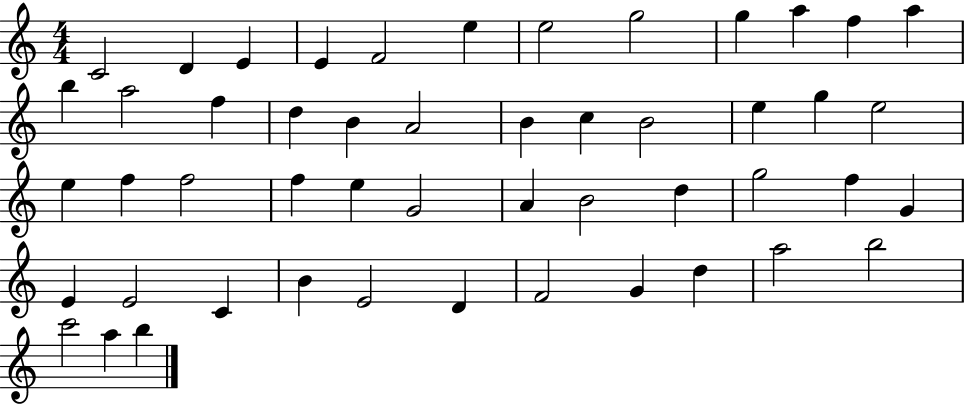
X:1
T:
M:4/4
L:1/8
K:C
C4 D2 E2 | E2 F4 e2 | e4 g4 | g2 a2 f2 a2 |
b2 a4 f2 | d2 B2 A4 | B2 c2 B4 | e2 g2 e4 |
e2 f2 f4 | f2 e2 G4 | A2 B4 d2 | g4 f2 G2 |
E2 E4 C2 | B2 E4 D2 | F4 G2 d2 | a4 b4 |
c'4 a2 b2 |]